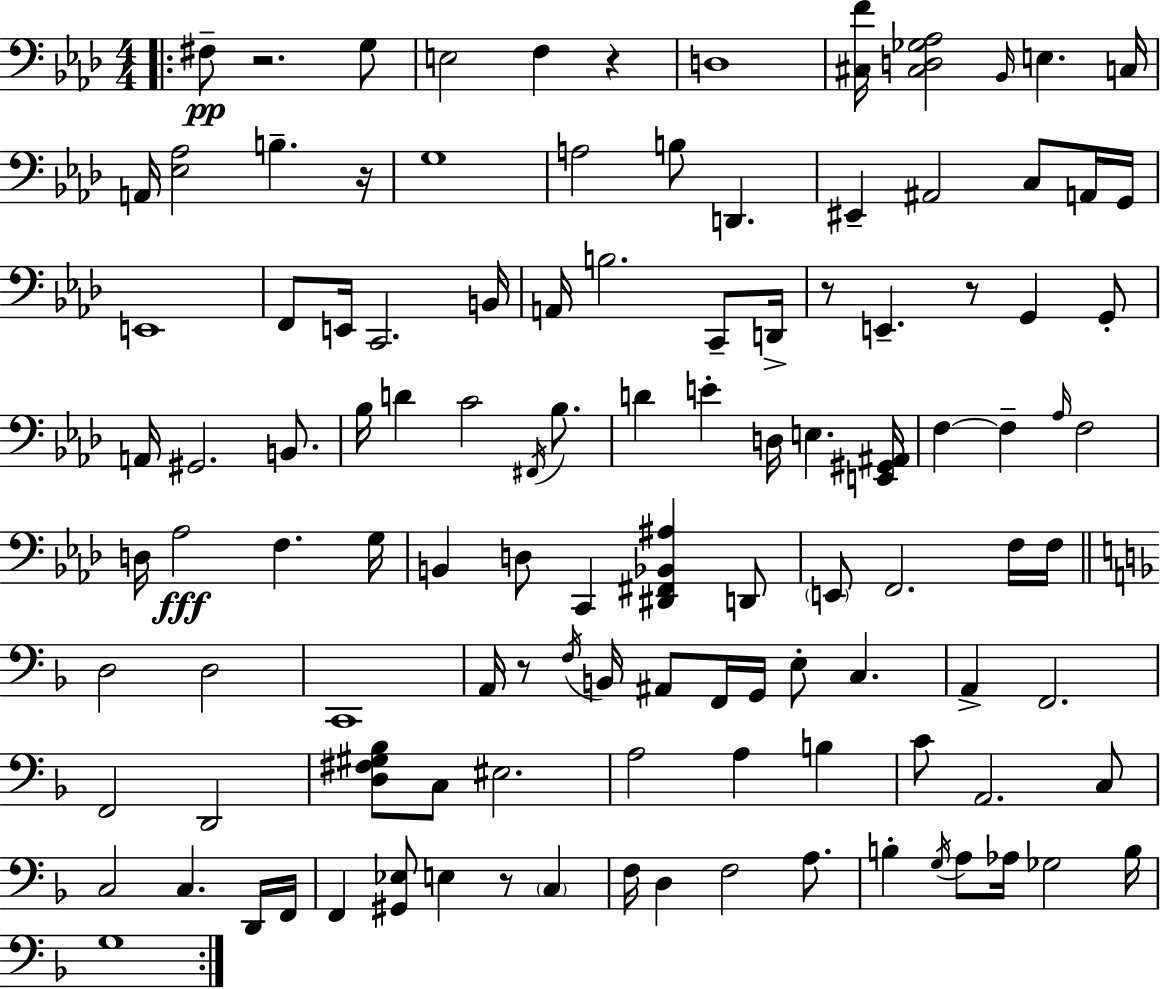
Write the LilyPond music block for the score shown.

{
  \clef bass
  \numericTimeSignature
  \time 4/4
  \key f \minor
  \repeat volta 2 { \bar ".|:" fis8--\pp r2. g8 | e2 f4 r4 | d1 | <cis f'>16 <cis d ges aes>2 \grace { bes,16 } e4. c16 | \break a,16 <ees aes>2 b4.-- r16 | g1 | a2 b8 d,4. | eis,4-- ais,2 c8 a,16 g,16 | \break e,1 | f,8 e,16 c,2. b,16 | a,16 b2. c,8-- d,16-> | r8 e,4.-- r8 g,4 g,8-. | \break a,16 gis,2. b,8. | bes16 d'4 c'2 \acciaccatura { fis,16 } bes8. | d'4 e'4-. d16 e4. <e, gis, ais,>16 | f4~ f4-- \grace { aes16 } f2 | \break d16 aes2\fff f4. g16 | b,4 d8 c,4 <dis, fis, bes, ais>4 d,8 | \parenthesize e,8 f,2. f16 f16 | \bar "||" \break \key d \minor d2 d2 | c,1 | a,16 r8 \acciaccatura { f16 } b,16 ais,8 f,16 g,16 e8-. c4. | a,4-> f,2. | \break f,2 d,2 | <d fis gis bes>8 c8 eis2. | a2 a4 b4 | c'8 a,2. c8 | \break c2 c4. d,16 f,16 | f,4 <gis, ees>8 e4 r8 \parenthesize c4 | f16 d4 f2 a8. | b4-. \acciaccatura { g16 } a8 aes16 ges2 b16 | \break g1 | }
}